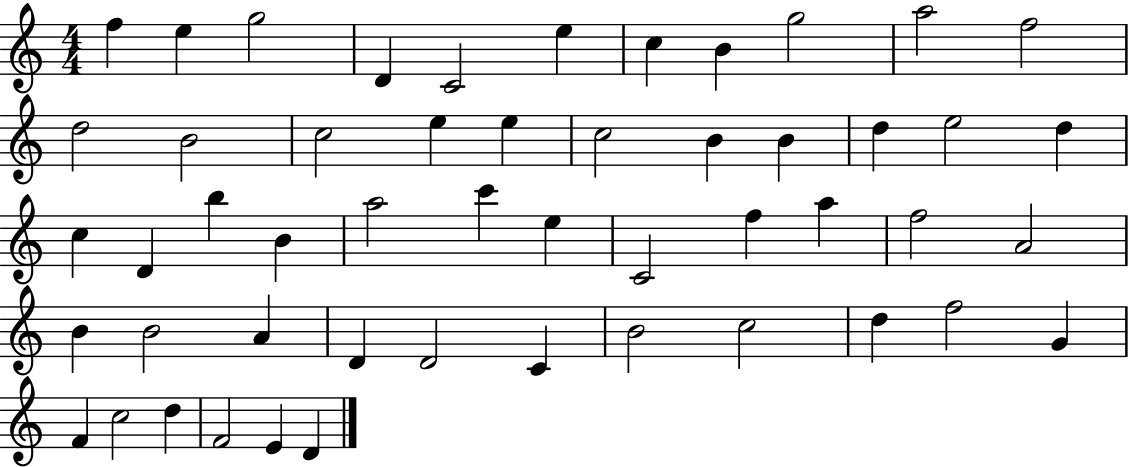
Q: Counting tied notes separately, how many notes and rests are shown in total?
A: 51